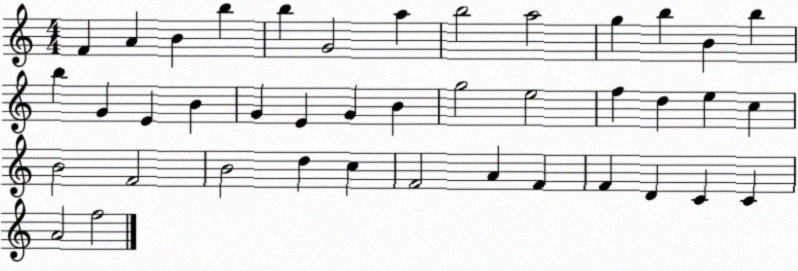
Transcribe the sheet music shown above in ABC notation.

X:1
T:
M:4/4
L:1/8
K:C
F2 A2 B2 b2 | b2 G4 a2 | b4 a4 | g2 b2 B2 b2 |
b2 G2 E2 B2 | G2 E2 G2 B2 | g4 e4 | f2 d2 e2 c2 |
B4 F4 | B4 d2 c2 | F4 A2 F2 | F2 D2 C2 C2 |
A4 f4 |]